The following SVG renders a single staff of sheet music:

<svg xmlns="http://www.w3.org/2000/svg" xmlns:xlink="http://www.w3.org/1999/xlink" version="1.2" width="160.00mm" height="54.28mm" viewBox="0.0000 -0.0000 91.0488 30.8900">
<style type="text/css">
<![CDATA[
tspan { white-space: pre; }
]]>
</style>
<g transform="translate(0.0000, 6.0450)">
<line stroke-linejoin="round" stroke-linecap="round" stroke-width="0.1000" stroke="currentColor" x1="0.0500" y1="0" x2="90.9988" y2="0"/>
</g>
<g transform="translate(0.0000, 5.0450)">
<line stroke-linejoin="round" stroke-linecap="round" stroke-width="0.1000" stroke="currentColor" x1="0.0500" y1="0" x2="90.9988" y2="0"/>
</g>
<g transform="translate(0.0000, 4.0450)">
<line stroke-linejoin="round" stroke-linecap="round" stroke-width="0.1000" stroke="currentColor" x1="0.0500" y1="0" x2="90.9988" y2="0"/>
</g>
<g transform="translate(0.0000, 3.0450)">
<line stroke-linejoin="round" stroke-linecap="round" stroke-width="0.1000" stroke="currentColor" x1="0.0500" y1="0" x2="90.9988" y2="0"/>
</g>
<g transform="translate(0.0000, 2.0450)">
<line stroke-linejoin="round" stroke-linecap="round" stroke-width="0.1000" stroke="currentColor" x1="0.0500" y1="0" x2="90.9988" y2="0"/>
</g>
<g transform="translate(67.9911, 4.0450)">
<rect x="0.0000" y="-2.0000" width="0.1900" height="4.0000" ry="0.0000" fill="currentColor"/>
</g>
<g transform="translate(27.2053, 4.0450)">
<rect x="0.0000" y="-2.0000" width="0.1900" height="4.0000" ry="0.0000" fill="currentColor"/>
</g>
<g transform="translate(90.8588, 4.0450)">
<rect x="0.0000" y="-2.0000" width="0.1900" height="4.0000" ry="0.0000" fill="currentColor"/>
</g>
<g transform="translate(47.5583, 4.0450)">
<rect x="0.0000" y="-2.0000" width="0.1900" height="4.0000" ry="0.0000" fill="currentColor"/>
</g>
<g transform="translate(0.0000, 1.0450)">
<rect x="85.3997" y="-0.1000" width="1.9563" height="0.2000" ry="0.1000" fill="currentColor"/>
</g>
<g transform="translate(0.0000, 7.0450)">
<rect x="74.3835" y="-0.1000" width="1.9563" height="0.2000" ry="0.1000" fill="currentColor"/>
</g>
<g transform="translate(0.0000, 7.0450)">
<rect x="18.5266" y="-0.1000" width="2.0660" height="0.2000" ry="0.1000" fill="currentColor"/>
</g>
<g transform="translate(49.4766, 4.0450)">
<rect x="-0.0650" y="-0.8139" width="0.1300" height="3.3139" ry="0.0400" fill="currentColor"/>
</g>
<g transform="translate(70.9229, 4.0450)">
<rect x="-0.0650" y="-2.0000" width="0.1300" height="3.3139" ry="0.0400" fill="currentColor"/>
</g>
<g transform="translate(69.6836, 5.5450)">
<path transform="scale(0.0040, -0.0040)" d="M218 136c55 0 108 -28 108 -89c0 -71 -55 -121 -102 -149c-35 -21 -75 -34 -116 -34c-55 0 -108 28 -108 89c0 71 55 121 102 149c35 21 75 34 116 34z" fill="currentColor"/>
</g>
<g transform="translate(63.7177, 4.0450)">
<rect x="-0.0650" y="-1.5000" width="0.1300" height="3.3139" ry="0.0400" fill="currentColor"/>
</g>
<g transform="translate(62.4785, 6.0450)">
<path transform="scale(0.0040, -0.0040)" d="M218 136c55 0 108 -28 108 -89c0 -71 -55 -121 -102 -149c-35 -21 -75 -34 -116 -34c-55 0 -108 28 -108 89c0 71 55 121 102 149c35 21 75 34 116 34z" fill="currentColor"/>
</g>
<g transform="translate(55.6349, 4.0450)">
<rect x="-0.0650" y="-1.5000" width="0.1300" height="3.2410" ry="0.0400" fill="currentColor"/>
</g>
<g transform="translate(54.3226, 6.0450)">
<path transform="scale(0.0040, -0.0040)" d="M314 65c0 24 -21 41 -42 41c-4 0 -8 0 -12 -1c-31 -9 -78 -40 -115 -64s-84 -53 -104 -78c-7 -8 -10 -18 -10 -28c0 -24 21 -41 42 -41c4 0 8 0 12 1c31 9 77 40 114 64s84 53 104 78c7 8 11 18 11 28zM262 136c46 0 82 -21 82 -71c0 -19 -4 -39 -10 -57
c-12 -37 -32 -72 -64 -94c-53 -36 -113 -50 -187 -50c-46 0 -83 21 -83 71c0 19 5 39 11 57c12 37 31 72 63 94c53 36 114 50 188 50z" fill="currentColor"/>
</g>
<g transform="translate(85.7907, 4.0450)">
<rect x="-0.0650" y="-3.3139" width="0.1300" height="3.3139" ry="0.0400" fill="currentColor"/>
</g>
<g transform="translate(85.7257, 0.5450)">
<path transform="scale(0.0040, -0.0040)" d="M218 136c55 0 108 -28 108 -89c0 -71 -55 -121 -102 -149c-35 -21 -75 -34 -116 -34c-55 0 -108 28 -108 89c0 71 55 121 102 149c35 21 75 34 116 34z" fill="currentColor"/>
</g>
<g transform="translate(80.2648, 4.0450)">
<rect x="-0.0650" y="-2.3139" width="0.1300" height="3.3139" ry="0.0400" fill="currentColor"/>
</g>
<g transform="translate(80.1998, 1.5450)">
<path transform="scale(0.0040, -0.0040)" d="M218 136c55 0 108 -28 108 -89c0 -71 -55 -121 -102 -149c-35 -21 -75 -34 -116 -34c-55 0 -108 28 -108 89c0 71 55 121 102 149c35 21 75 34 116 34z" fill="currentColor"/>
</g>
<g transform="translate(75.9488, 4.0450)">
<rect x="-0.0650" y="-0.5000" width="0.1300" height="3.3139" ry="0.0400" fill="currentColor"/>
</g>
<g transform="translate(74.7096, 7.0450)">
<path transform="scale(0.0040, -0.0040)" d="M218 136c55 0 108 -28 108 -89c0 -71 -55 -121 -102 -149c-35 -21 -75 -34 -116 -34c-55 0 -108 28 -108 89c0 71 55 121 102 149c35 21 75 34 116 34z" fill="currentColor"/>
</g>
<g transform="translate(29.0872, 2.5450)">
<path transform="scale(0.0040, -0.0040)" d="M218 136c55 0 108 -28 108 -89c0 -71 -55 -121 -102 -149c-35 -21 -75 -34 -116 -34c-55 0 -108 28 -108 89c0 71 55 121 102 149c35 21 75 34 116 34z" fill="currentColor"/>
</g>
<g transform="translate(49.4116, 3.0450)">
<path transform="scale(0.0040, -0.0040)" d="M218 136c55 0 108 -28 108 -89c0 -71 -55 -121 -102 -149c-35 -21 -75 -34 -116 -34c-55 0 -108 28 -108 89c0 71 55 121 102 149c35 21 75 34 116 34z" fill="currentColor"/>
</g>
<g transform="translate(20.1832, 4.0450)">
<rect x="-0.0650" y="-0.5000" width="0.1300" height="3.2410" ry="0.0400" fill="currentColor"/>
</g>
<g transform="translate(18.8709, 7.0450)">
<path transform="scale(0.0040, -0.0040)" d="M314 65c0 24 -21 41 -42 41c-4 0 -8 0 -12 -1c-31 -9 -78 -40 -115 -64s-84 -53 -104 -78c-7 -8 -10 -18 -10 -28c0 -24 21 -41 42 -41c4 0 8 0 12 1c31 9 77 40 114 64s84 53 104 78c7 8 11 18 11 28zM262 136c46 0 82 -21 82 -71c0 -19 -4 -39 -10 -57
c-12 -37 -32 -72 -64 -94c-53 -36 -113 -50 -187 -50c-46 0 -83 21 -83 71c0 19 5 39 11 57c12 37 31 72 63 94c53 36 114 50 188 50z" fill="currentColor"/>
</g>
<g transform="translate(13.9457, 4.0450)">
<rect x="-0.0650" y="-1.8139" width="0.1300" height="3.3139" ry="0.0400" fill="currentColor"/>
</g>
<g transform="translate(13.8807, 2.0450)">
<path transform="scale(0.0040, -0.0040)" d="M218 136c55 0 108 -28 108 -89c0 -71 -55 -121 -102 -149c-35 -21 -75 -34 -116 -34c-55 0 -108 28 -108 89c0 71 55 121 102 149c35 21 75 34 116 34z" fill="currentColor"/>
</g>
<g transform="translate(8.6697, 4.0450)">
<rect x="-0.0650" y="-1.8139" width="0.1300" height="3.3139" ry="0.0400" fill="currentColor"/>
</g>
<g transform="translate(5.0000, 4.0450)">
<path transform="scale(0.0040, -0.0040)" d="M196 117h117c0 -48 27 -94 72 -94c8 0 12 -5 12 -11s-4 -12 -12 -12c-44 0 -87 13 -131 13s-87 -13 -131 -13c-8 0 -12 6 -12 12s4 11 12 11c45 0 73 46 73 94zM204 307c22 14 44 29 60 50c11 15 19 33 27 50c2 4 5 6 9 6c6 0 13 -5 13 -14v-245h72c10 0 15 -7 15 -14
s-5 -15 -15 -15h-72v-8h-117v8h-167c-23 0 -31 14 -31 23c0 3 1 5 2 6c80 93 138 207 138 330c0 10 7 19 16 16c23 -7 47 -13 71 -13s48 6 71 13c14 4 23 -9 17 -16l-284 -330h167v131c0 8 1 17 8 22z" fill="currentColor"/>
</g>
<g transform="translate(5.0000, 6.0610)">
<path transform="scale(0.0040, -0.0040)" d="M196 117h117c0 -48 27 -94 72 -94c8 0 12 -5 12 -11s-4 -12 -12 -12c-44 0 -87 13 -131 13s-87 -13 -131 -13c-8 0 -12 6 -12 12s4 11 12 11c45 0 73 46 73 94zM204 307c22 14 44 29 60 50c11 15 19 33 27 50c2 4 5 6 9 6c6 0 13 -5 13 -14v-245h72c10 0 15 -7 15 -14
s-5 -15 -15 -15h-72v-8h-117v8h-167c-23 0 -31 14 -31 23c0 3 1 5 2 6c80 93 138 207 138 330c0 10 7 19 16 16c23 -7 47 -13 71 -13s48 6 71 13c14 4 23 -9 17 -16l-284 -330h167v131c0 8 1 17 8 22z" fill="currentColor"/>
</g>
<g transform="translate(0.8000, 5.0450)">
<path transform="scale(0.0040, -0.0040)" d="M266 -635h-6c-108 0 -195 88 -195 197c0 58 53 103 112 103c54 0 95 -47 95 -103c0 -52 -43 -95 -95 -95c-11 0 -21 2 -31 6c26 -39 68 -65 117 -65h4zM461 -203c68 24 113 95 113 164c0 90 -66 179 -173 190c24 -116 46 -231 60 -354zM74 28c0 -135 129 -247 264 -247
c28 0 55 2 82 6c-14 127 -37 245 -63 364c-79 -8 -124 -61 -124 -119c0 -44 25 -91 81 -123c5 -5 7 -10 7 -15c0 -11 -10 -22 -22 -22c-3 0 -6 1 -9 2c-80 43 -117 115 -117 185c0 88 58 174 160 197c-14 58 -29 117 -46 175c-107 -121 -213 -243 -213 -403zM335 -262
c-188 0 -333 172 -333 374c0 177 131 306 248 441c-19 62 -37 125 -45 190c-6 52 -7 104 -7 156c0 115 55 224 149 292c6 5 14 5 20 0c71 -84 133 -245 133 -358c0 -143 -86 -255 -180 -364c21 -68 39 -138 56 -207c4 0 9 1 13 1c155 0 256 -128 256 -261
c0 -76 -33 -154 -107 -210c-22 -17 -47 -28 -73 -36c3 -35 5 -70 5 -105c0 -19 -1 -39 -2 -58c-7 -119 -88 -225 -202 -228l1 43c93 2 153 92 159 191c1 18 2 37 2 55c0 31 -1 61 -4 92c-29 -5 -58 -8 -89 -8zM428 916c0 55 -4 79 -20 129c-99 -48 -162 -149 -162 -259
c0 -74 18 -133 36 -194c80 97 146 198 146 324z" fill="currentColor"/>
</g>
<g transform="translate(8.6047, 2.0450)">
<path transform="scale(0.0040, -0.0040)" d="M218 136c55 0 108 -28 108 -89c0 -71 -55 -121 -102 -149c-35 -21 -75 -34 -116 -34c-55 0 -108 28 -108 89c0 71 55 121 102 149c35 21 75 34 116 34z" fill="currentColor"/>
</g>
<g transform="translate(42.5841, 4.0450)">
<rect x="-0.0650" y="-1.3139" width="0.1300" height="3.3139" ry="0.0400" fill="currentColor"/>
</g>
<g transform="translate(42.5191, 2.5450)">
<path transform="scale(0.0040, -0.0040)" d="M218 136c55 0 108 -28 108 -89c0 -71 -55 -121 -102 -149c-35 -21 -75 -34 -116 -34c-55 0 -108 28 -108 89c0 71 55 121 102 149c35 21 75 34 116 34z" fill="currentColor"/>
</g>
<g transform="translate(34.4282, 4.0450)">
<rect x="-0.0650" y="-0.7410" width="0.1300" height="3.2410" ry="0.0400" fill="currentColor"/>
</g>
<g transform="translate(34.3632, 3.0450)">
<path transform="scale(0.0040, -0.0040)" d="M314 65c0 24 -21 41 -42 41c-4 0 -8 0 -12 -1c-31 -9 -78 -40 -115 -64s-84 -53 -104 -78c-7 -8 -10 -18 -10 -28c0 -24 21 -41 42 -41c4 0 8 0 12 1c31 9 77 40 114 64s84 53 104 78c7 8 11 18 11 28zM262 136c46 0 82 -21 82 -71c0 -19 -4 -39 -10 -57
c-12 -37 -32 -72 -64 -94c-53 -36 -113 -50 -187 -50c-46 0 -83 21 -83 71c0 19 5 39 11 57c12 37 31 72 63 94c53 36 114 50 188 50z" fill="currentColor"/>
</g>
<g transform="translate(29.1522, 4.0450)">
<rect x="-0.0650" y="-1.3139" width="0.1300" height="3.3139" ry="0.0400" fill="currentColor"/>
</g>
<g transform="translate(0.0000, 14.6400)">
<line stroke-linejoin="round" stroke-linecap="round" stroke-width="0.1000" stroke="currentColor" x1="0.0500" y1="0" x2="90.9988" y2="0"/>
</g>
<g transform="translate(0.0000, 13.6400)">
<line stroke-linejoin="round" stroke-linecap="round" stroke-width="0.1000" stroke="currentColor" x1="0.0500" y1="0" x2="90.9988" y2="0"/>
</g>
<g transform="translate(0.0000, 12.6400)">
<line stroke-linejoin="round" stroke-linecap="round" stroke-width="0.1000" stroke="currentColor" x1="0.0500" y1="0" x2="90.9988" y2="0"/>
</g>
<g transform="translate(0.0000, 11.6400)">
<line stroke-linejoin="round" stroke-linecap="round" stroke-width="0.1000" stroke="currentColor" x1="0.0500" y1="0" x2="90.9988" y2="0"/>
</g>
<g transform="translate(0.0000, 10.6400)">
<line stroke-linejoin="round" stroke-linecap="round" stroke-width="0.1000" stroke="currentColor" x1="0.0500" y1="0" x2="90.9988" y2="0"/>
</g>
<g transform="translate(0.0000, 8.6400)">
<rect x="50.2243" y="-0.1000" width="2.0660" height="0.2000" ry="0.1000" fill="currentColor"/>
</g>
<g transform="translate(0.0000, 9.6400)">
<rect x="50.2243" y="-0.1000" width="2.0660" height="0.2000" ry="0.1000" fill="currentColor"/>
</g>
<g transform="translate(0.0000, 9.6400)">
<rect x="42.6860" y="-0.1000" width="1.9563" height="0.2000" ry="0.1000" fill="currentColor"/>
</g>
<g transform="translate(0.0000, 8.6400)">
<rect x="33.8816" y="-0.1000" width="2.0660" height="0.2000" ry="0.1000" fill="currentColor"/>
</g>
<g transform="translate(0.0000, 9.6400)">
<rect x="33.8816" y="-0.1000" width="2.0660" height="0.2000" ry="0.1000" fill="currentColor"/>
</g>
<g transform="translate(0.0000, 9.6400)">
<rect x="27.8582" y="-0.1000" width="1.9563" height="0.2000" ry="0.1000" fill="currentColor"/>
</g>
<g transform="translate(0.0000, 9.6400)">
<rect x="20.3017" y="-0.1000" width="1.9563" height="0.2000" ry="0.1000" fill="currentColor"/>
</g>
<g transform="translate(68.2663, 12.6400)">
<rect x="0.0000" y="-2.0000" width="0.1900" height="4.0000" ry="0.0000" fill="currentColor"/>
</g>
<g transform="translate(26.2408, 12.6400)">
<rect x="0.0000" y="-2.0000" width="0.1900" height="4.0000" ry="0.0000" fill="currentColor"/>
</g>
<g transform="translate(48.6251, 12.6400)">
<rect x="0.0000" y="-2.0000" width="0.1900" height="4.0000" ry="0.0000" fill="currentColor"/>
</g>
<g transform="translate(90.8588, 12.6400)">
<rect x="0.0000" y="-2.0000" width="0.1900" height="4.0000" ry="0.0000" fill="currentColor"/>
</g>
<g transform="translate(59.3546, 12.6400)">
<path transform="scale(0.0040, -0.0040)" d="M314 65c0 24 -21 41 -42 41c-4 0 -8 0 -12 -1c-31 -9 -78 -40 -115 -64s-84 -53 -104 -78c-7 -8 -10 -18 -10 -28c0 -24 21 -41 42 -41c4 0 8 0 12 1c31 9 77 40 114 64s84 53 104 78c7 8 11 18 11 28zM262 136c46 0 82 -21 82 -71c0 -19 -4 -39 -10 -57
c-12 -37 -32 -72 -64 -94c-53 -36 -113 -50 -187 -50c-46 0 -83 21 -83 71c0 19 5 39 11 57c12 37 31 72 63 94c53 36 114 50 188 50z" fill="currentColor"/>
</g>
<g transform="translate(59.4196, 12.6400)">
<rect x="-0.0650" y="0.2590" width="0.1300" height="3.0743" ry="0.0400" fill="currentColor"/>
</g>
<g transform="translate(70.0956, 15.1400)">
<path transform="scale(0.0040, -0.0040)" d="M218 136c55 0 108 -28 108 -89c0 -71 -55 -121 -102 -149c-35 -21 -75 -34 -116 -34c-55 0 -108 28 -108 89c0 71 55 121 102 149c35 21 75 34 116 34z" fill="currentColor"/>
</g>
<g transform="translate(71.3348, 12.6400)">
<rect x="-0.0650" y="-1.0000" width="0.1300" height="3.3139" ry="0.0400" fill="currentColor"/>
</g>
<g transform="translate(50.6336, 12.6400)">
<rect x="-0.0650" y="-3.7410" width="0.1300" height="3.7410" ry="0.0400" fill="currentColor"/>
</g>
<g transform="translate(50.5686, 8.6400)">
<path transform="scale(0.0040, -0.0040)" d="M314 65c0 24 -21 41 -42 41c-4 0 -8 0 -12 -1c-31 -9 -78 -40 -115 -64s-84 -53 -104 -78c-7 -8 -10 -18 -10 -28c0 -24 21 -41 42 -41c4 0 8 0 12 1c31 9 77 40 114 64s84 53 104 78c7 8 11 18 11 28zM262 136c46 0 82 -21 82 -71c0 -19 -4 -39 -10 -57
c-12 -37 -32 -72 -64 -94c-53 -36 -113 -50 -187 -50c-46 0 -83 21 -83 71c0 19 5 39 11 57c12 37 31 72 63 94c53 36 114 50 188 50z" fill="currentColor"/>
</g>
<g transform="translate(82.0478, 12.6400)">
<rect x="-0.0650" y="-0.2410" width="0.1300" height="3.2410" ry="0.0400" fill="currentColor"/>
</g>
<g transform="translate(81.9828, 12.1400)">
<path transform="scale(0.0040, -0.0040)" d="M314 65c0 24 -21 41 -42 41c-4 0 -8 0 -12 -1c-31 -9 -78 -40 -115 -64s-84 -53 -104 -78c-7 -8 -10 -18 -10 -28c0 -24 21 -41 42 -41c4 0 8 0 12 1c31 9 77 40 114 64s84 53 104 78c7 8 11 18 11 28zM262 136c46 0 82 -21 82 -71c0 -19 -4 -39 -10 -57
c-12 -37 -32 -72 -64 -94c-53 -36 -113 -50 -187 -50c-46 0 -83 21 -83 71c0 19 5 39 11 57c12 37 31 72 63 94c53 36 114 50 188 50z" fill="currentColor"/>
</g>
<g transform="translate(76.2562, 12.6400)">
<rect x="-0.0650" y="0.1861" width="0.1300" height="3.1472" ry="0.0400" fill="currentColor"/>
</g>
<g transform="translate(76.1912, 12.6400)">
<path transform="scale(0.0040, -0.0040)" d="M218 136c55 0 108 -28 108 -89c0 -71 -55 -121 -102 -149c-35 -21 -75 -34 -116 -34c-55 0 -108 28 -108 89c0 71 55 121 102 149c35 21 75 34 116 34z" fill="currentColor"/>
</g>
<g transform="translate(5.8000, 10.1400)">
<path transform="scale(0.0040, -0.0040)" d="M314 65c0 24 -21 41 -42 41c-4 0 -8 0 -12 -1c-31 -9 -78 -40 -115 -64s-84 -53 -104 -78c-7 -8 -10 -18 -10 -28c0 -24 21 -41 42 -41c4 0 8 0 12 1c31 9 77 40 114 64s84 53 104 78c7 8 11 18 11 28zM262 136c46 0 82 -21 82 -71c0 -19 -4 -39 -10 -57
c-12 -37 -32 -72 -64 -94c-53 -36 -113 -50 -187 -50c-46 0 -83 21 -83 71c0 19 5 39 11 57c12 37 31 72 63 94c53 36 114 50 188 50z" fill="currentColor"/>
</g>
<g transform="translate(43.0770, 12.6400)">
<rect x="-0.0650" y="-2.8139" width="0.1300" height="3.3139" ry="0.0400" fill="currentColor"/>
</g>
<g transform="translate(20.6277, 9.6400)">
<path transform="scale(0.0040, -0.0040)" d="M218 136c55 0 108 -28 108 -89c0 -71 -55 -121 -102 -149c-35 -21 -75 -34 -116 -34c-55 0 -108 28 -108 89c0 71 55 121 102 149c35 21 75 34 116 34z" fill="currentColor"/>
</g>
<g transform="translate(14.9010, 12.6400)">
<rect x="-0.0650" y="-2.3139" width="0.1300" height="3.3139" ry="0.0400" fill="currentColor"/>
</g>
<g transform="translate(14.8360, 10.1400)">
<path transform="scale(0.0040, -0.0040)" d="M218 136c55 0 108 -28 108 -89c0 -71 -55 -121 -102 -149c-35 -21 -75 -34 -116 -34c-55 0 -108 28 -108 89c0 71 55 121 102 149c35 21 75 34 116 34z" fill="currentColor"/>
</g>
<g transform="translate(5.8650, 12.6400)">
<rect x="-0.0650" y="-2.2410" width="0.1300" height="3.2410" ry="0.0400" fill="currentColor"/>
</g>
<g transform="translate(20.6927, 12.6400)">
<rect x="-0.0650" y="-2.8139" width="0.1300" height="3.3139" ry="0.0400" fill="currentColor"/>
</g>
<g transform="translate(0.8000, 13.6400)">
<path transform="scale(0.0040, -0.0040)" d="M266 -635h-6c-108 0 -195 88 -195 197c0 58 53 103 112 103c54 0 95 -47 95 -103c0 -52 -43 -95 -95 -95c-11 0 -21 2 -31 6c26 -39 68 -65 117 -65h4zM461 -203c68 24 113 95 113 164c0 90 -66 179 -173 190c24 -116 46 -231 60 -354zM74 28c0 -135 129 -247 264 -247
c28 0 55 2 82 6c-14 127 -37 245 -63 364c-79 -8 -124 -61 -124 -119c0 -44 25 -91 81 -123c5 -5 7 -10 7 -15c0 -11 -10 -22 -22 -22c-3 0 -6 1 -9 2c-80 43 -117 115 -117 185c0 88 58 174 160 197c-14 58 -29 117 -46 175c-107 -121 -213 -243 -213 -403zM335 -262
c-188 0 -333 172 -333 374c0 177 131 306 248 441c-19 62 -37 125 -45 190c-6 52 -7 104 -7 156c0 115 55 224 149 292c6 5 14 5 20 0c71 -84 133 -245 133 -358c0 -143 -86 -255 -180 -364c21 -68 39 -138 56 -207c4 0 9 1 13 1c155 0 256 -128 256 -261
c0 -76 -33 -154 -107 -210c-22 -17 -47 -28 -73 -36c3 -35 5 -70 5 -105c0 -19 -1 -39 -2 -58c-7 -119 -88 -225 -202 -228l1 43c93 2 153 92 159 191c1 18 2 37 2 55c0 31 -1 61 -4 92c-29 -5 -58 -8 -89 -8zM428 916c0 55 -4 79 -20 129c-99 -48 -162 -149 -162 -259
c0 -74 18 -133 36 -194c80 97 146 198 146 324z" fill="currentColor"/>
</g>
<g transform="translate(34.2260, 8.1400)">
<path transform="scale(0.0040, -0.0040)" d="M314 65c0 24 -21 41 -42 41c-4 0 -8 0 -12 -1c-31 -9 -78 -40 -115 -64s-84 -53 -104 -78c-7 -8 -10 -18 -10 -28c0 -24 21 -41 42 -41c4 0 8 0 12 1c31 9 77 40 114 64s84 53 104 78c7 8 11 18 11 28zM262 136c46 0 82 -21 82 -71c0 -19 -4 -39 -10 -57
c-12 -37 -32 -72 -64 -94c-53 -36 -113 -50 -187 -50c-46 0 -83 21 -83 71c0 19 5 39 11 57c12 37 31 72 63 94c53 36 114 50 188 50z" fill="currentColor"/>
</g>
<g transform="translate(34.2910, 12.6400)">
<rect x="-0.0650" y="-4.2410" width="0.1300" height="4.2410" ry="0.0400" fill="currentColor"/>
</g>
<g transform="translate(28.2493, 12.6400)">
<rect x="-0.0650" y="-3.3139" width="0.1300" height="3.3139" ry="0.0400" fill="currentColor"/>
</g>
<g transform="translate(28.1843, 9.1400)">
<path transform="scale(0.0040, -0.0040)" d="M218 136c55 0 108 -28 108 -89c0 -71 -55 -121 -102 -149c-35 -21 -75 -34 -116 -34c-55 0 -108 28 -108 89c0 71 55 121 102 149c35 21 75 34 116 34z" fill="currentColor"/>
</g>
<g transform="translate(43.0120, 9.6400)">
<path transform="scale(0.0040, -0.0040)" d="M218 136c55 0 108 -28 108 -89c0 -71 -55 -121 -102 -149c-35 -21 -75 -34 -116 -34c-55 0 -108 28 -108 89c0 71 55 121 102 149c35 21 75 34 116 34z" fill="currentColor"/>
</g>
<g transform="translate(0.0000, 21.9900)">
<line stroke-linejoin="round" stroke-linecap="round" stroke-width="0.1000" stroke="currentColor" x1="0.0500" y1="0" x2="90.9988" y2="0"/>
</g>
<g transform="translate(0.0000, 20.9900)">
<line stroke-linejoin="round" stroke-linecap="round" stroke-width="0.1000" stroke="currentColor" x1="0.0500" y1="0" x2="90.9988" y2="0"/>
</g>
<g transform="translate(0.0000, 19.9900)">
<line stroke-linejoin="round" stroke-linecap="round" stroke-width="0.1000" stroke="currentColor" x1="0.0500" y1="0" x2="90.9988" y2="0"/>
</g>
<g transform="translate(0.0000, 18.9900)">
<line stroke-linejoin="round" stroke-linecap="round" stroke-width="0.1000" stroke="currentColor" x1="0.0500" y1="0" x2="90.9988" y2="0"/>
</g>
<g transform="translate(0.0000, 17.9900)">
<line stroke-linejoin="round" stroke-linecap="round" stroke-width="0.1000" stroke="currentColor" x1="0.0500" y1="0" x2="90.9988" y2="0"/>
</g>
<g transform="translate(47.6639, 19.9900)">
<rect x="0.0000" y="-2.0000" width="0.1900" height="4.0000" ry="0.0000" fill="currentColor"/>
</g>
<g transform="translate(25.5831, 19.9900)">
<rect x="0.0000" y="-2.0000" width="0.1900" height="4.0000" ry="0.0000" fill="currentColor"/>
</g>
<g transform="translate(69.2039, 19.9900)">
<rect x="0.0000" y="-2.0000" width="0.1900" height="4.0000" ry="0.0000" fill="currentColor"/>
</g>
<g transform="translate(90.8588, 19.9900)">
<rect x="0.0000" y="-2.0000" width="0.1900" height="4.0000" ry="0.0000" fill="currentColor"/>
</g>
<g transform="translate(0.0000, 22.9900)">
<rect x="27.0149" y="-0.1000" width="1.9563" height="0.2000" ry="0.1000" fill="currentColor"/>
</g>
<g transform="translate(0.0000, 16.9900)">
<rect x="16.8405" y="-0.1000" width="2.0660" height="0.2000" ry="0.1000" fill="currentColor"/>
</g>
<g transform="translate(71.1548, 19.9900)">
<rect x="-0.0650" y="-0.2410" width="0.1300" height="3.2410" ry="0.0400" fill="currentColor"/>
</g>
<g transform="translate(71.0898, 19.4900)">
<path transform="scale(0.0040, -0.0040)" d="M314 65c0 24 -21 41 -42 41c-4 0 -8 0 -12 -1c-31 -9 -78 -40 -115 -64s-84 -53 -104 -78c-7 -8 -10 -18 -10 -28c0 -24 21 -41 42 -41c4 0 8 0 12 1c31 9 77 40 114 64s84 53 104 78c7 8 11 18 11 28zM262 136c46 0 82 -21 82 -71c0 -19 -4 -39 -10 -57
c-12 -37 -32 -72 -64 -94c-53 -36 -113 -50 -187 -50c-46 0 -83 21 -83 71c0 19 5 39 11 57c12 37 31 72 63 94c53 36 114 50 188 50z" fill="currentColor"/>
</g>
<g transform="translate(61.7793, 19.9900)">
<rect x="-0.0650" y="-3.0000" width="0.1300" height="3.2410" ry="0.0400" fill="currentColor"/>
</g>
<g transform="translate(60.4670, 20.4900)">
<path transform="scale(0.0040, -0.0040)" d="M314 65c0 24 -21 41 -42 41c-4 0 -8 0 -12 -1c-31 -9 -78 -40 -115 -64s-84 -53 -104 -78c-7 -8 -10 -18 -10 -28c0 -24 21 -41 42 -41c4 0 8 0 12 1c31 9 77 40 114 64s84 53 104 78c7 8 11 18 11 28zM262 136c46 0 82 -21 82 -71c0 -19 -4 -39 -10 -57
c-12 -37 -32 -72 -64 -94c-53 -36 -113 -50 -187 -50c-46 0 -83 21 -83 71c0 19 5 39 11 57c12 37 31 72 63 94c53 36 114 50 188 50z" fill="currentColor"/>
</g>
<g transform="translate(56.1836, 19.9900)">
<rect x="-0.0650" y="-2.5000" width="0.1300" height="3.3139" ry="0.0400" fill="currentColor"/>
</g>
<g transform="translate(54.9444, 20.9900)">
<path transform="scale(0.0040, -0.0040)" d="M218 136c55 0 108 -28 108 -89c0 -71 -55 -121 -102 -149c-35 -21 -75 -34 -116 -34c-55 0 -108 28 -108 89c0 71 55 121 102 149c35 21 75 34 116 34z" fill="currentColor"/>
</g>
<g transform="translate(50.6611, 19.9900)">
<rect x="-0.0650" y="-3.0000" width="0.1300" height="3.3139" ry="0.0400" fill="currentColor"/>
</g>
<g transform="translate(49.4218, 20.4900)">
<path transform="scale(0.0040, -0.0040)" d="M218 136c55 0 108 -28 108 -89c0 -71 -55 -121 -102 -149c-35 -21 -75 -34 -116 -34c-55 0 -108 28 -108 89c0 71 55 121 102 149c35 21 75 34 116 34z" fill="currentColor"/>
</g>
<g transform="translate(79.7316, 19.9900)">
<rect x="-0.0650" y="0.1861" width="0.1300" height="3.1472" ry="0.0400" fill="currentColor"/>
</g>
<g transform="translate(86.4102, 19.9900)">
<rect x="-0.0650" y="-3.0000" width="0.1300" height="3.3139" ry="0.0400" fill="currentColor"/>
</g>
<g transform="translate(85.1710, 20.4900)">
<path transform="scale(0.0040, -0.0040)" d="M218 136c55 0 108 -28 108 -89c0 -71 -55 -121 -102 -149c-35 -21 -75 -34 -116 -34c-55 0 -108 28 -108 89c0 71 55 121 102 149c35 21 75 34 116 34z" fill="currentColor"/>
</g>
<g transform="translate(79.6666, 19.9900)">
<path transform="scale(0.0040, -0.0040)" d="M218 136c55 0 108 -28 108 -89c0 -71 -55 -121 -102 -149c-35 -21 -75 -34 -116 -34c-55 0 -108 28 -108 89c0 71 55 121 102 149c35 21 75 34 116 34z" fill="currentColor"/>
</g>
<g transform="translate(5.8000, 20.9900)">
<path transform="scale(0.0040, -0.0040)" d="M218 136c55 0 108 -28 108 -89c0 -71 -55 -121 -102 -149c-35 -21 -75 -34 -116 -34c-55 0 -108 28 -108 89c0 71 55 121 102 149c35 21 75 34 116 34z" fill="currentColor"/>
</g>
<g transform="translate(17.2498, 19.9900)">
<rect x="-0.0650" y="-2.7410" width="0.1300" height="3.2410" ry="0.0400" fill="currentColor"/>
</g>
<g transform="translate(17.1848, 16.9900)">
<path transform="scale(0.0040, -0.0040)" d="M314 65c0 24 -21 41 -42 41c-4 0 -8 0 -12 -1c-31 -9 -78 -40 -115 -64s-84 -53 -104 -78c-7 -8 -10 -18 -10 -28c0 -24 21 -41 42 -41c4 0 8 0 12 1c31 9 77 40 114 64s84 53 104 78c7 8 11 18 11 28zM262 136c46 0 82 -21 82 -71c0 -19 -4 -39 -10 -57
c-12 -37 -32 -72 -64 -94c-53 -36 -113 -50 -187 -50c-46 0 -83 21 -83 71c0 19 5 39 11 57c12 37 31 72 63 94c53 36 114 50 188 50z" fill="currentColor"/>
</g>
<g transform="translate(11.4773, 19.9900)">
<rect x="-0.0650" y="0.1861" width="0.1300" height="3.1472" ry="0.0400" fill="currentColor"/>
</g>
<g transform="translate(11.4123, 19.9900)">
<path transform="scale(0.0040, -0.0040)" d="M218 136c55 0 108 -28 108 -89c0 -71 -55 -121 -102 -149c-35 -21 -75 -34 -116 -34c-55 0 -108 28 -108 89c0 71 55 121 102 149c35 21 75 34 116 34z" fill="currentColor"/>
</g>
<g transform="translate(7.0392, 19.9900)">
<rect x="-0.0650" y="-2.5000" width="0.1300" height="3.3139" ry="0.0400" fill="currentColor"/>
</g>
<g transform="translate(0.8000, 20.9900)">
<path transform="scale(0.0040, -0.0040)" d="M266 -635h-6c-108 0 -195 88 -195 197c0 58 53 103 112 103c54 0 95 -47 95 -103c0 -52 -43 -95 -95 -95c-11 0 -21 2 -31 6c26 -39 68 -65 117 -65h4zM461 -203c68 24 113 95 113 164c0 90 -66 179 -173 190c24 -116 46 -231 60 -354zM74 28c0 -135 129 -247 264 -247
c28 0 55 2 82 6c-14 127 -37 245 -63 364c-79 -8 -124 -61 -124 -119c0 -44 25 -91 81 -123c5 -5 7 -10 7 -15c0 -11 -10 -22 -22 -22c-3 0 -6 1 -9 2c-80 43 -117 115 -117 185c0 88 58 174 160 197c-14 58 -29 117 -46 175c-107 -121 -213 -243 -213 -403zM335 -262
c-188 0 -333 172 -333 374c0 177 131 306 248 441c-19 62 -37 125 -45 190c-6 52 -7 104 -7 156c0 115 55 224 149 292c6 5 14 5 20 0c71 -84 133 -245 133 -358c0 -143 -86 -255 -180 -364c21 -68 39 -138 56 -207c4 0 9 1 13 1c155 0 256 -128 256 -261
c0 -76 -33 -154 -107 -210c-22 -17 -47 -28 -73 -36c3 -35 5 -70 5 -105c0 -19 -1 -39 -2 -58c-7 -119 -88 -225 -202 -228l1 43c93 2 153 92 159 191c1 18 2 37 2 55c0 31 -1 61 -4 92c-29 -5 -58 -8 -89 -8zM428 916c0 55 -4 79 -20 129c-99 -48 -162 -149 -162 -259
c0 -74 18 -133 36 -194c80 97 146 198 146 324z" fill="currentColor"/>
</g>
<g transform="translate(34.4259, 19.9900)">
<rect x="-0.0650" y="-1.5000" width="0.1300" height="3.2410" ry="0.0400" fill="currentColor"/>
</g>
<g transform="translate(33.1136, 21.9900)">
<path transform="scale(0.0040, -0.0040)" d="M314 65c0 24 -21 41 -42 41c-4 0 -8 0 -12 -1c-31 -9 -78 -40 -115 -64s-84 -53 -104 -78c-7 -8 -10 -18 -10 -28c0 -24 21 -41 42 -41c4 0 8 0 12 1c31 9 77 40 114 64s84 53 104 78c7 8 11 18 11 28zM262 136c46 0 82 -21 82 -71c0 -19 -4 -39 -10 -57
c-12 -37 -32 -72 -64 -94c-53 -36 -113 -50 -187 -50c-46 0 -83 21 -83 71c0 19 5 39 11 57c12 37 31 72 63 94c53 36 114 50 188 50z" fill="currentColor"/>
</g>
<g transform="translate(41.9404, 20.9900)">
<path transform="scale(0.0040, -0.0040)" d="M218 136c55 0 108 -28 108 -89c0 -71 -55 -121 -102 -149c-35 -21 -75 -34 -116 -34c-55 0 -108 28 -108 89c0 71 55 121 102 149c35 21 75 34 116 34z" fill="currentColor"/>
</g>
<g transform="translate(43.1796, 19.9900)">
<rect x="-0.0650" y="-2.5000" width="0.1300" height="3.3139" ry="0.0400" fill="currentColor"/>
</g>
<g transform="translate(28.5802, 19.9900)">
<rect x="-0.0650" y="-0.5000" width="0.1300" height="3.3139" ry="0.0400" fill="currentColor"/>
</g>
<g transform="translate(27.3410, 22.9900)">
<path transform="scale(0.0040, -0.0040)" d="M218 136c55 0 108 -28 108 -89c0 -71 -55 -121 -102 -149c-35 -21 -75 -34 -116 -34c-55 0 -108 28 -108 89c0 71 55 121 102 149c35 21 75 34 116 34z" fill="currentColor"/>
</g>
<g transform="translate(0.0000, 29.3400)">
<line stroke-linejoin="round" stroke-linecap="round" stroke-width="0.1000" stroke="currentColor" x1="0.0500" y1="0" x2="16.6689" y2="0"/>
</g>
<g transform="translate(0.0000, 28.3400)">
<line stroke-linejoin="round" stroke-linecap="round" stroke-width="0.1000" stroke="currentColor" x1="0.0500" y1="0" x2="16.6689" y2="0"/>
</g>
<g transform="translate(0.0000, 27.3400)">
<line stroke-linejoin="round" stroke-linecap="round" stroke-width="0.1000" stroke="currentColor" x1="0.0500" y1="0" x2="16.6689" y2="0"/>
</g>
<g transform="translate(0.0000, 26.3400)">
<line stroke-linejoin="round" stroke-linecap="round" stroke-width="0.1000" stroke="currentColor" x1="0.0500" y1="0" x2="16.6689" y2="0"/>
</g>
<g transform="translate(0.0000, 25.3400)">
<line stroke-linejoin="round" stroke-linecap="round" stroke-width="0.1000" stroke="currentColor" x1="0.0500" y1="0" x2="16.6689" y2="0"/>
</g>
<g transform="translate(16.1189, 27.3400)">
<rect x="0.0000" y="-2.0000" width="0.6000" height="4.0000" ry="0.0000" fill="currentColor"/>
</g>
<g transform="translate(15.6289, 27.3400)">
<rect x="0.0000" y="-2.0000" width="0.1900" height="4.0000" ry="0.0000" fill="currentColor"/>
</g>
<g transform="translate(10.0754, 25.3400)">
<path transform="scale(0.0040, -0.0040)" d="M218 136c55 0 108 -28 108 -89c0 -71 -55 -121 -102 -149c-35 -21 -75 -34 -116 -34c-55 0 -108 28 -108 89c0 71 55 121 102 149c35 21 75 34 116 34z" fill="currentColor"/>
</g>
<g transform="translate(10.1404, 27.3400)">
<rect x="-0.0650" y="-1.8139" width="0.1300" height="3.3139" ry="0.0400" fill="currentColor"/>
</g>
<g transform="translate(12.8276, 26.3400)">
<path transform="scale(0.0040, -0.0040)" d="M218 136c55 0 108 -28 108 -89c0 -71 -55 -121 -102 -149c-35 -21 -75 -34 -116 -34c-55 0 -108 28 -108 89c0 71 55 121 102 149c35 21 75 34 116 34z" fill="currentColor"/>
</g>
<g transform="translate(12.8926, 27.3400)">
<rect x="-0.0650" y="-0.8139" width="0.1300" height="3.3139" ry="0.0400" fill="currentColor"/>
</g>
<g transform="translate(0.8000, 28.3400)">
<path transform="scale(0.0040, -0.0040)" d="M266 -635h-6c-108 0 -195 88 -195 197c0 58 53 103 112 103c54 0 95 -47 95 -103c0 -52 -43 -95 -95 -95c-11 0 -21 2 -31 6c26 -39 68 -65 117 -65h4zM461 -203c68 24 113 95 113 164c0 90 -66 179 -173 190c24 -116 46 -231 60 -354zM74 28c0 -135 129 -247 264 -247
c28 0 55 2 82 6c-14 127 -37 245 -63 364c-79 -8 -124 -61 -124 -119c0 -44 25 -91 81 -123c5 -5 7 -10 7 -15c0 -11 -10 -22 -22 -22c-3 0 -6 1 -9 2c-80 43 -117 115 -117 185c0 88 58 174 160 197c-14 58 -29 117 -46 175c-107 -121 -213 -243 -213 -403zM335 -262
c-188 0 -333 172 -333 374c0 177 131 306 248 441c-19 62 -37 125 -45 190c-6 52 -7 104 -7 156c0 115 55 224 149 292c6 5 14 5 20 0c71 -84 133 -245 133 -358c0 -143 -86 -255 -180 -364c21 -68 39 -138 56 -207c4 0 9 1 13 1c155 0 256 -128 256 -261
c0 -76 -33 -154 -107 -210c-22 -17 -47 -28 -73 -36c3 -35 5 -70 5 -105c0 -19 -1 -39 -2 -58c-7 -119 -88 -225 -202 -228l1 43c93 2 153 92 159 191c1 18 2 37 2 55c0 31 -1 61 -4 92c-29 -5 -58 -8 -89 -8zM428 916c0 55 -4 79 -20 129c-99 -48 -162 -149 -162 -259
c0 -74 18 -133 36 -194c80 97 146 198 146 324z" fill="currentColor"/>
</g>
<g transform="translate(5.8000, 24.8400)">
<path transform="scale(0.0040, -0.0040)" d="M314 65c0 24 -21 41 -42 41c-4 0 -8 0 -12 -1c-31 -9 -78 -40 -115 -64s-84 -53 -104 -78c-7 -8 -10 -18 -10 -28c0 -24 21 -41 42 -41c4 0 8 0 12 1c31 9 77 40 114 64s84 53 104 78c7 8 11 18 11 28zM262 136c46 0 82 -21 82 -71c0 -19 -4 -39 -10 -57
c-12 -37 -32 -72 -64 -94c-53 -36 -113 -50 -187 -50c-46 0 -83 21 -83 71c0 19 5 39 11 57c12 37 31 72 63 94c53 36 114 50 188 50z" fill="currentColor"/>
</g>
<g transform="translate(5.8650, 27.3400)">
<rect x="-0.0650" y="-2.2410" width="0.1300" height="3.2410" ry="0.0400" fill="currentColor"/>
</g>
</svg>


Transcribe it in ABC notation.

X:1
T:
M:4/4
L:1/8
K:C
f2 f2 C4 | e2 d4 e2 | d2 E4 E2 | F2 C2 g2 b2 |
g4 g2 a2 | b2 d'4 a2 | c'4 B4 | D2 B2 c4 |
G2 B2 a4 | C2 E4 G2 | A2 G2 A4 | c4 B2 A2 |
g4 f2 d2 |]